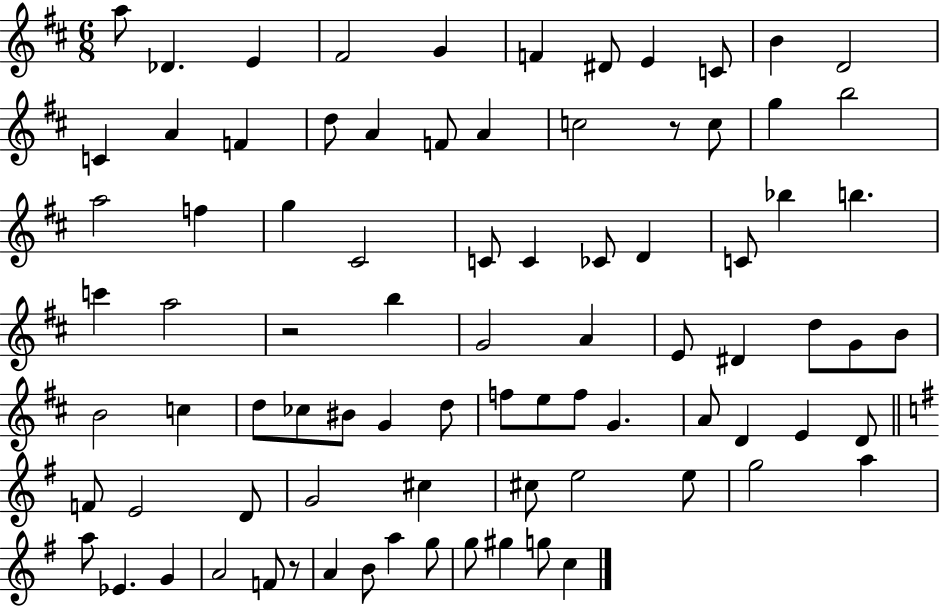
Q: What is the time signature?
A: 6/8